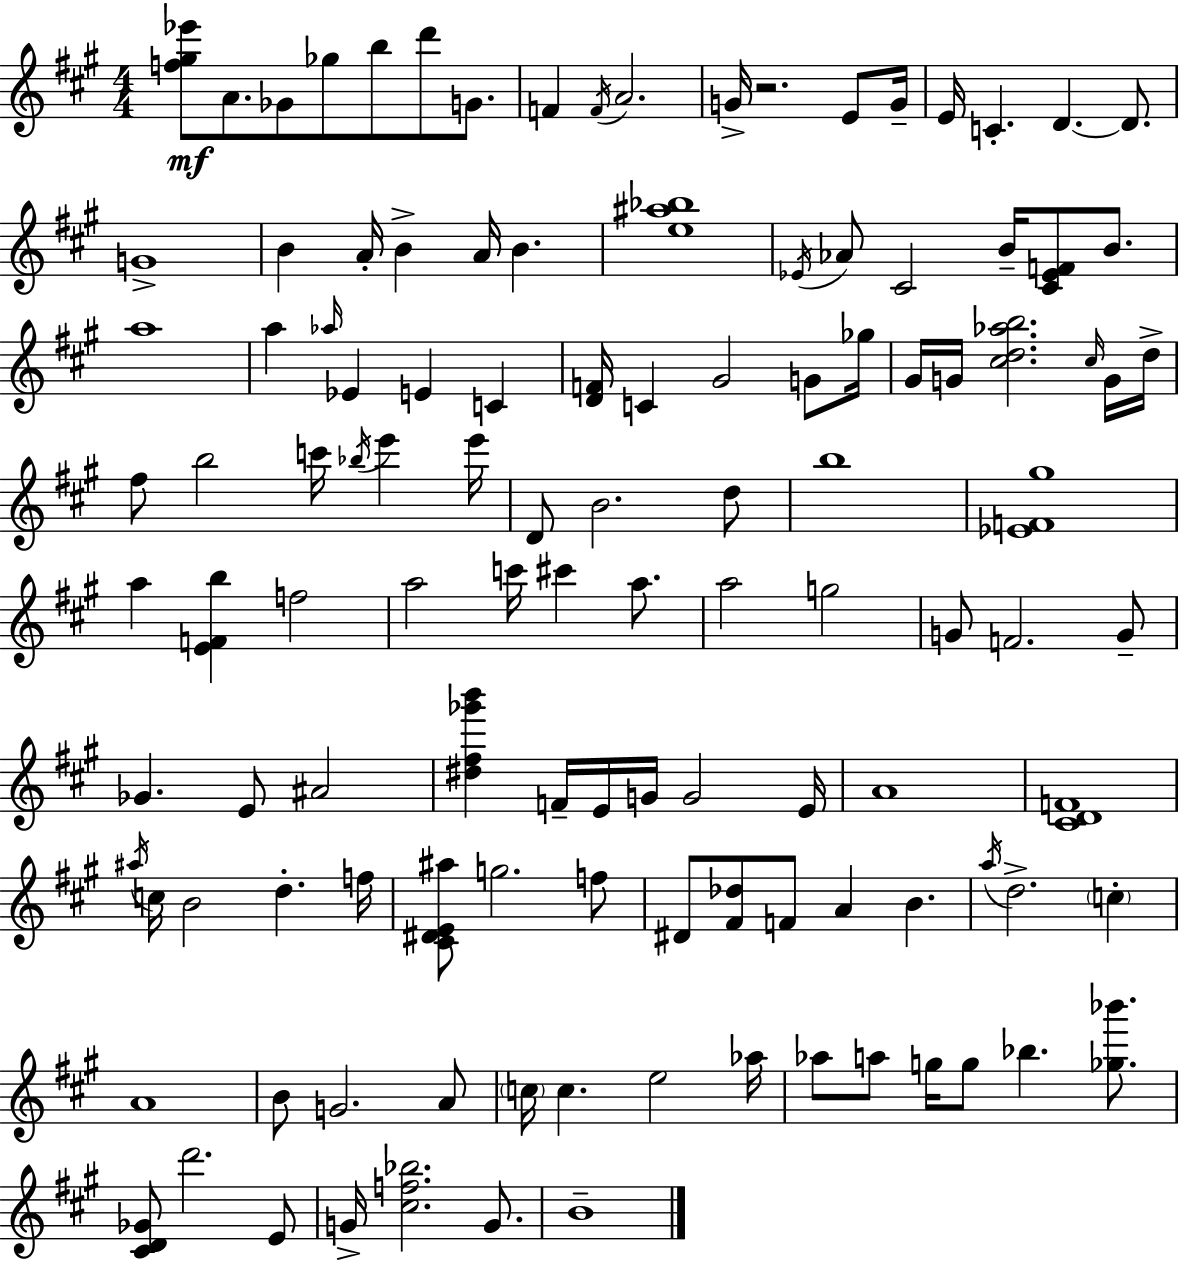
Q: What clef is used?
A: treble